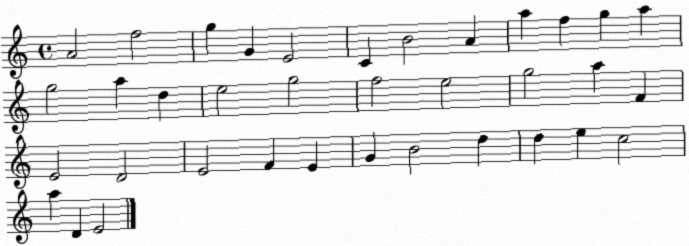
X:1
T:
M:C
L:1/8
K:C
A4 f4 | g2 G2 E4 | C2 B4 A2 | a2 f2 g2 a2 |
g4 a2 d2 | e4 g4 | f4 e4 | g4 a2 F2 |
E4 D4 | E4 F2 E2 | G2 B4 d2 | d2 e2 c4 |
a2 D2 E4 |]